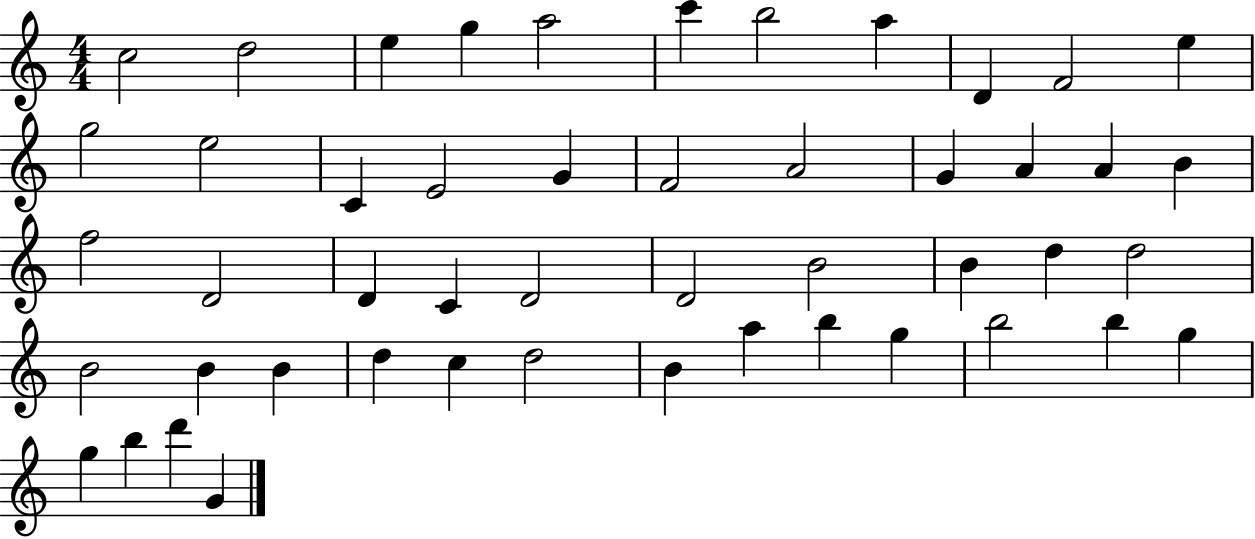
{
  \clef treble
  \numericTimeSignature
  \time 4/4
  \key c \major
  c''2 d''2 | e''4 g''4 a''2 | c'''4 b''2 a''4 | d'4 f'2 e''4 | \break g''2 e''2 | c'4 e'2 g'4 | f'2 a'2 | g'4 a'4 a'4 b'4 | \break f''2 d'2 | d'4 c'4 d'2 | d'2 b'2 | b'4 d''4 d''2 | \break b'2 b'4 b'4 | d''4 c''4 d''2 | b'4 a''4 b''4 g''4 | b''2 b''4 g''4 | \break g''4 b''4 d'''4 g'4 | \bar "|."
}